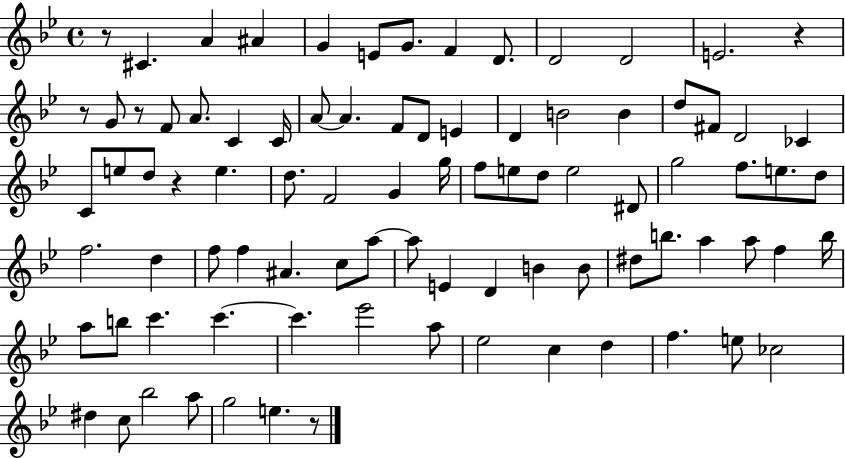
R/e C#4/q. A4/q A#4/q G4/q E4/e G4/e. F4/q D4/e. D4/h D4/h E4/h. R/q R/e G4/e R/e F4/e A4/e. C4/q C4/s A4/e A4/q. F4/e D4/e E4/q D4/q B4/h B4/q D5/e F#4/e D4/h Cb4/q C4/e E5/e D5/e R/q E5/q. D5/e. F4/h G4/q G5/s F5/e E5/e D5/e E5/h D#4/e G5/h F5/e. E5/e. D5/e F5/h. D5/q F5/e F5/q A#4/q. C5/e A5/e A5/e E4/q D4/q B4/q B4/e D#5/e B5/e. A5/q A5/e F5/q B5/s A5/e B5/e C6/q. C6/q. C6/q. Eb6/h A5/e Eb5/h C5/q D5/q F5/q. E5/e Cb5/h D#5/q C5/e Bb5/h A5/e G5/h E5/q. R/e